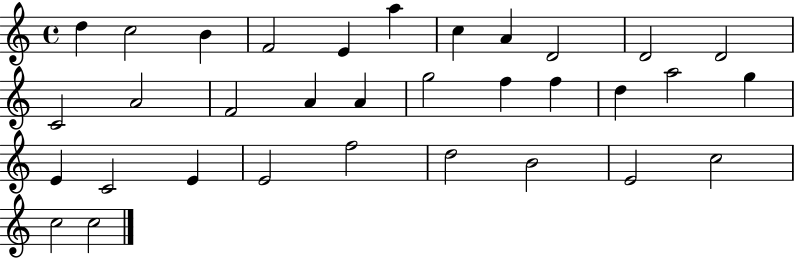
X:1
T:
M:C
L:1/8
K:C
d2 c4 B2 | F4 E2 a2 | c2 A2 D4 | D4 D4 |
C4 A4 | F4 A2 A2 | g4 f2 f2 | d2 a4 g2 |
E2 C4 E2 | E4 f4 | d4 B4 | E4 c4 |
c4 c4 |]